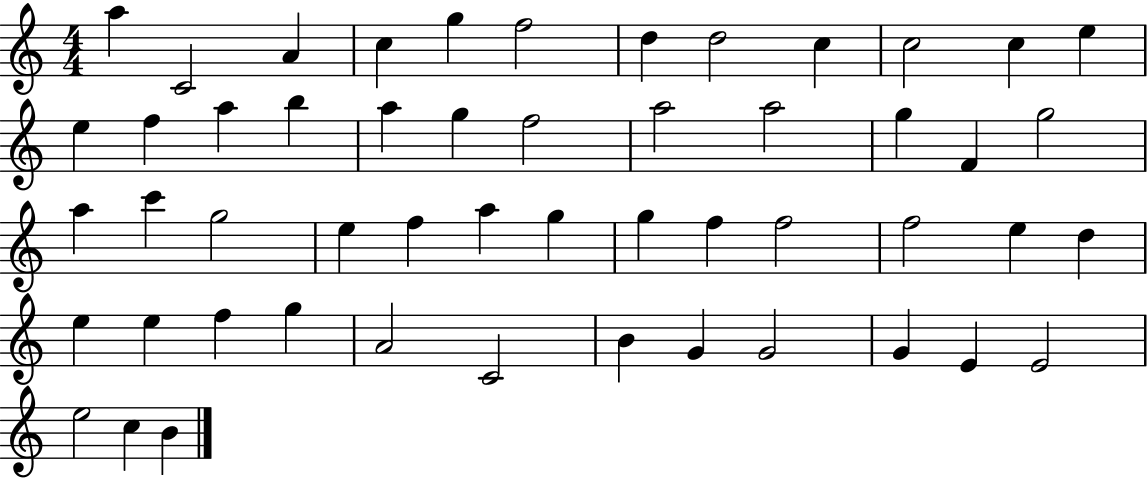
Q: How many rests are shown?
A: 0